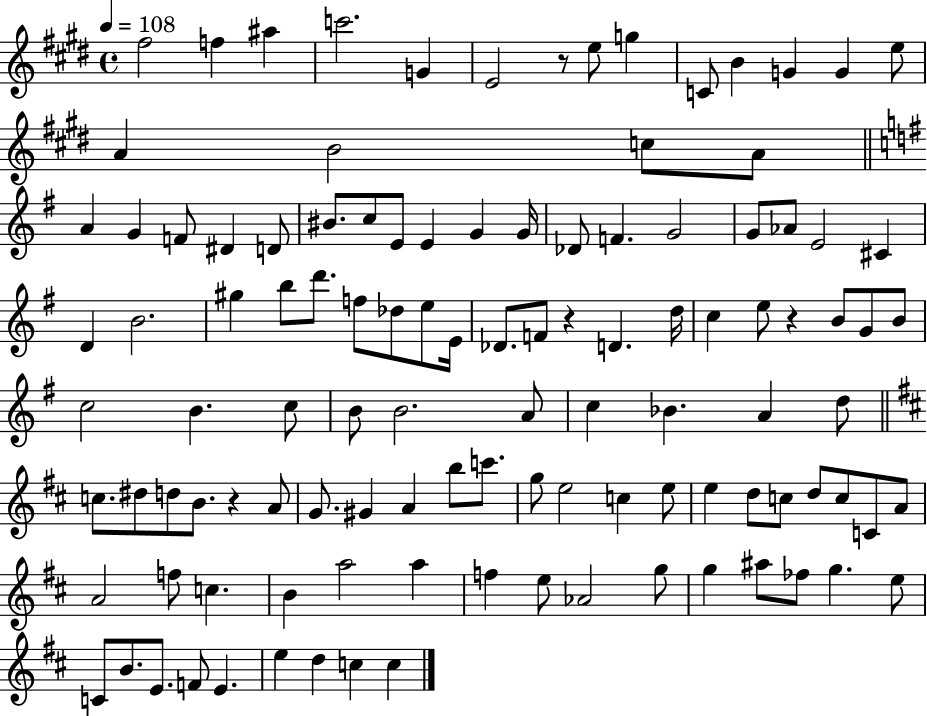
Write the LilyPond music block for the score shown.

{
  \clef treble
  \time 4/4
  \defaultTimeSignature
  \key e \major
  \tempo 4 = 108
  fis''2 f''4 ais''4 | c'''2. g'4 | e'2 r8 e''8 g''4 | c'8 b'4 g'4 g'4 e''8 | \break a'4 b'2 c''8 a'8 | \bar "||" \break \key g \major a'4 g'4 f'8 dis'4 d'8 | bis'8. c''8 e'8 e'4 g'4 g'16 | des'8 f'4. g'2 | g'8 aes'8 e'2 cis'4 | \break d'4 b'2. | gis''4 b''8 d'''8. f''8 des''8 e''8 e'16 | des'8. f'8 r4 d'4. d''16 | c''4 e''8 r4 b'8 g'8 b'8 | \break c''2 b'4. c''8 | b'8 b'2. a'8 | c''4 bes'4. a'4 d''8 | \bar "||" \break \key d \major c''8. dis''8 d''8 b'8. r4 a'8 | g'8. gis'4 a'4 b''8 c'''8. | g''8 e''2 c''4 e''8 | e''4 d''8 c''8 d''8 c''8 c'8 a'8 | \break a'2 f''8 c''4. | b'4 a''2 a''4 | f''4 e''8 aes'2 g''8 | g''4 ais''8 fes''8 g''4. e''8 | \break c'8 b'8. e'8. f'8 e'4. | e''4 d''4 c''4 c''4 | \bar "|."
}